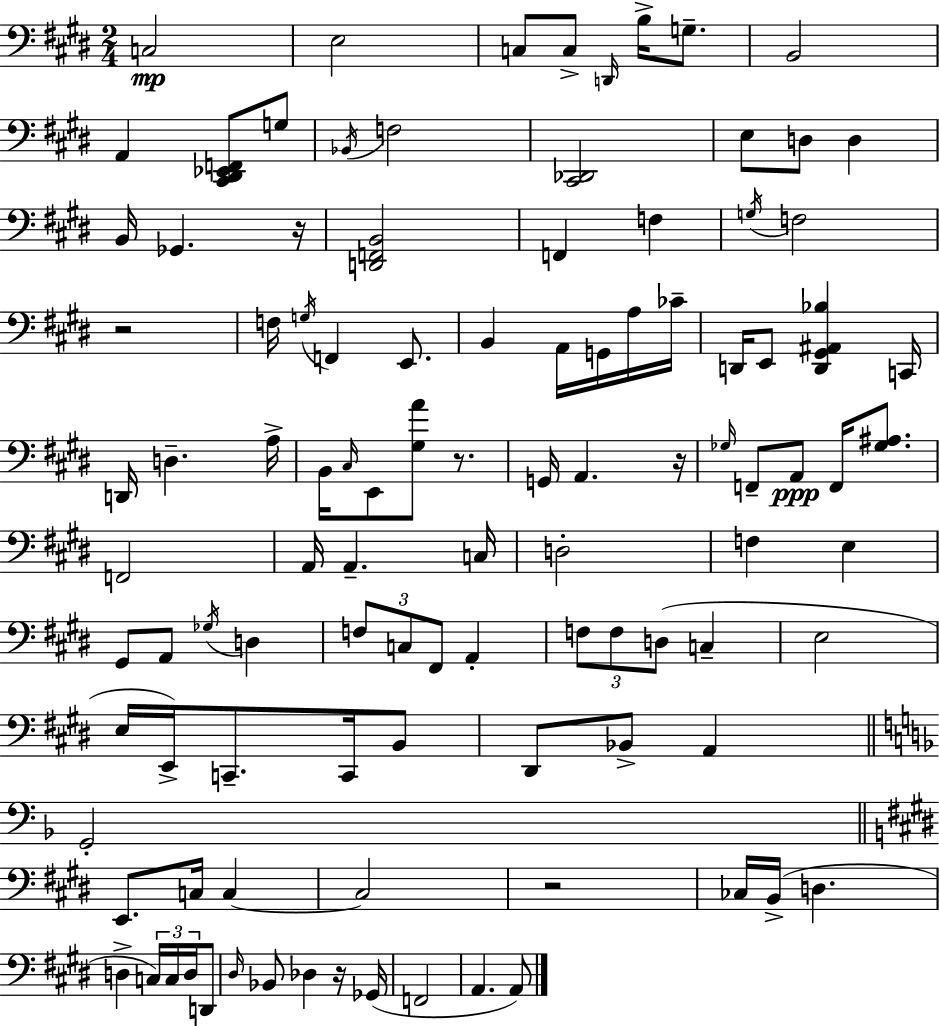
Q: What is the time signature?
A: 2/4